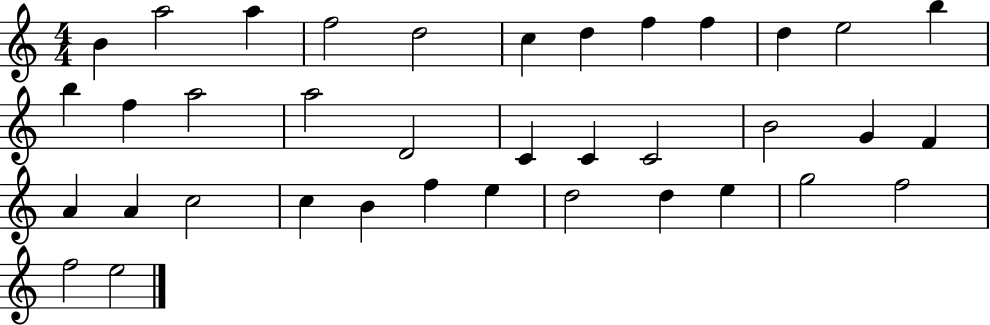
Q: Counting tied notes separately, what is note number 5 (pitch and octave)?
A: D5